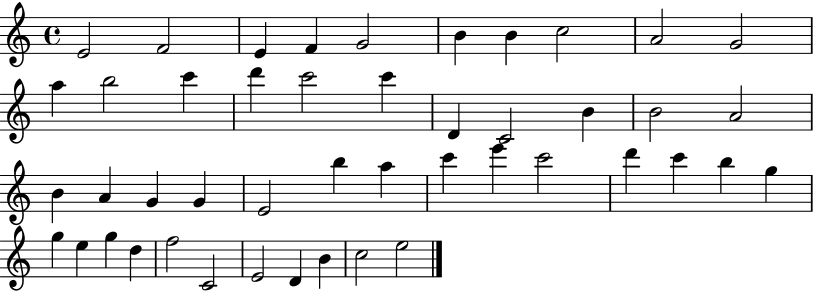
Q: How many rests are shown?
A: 0